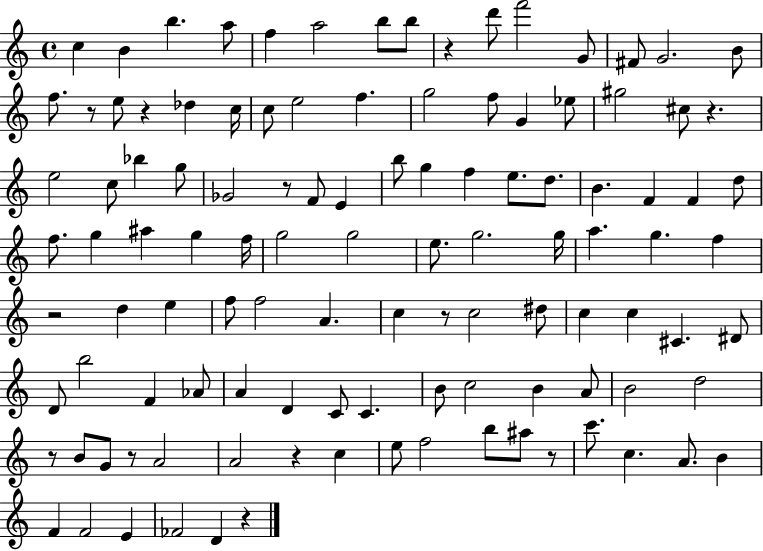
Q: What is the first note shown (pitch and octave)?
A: C5